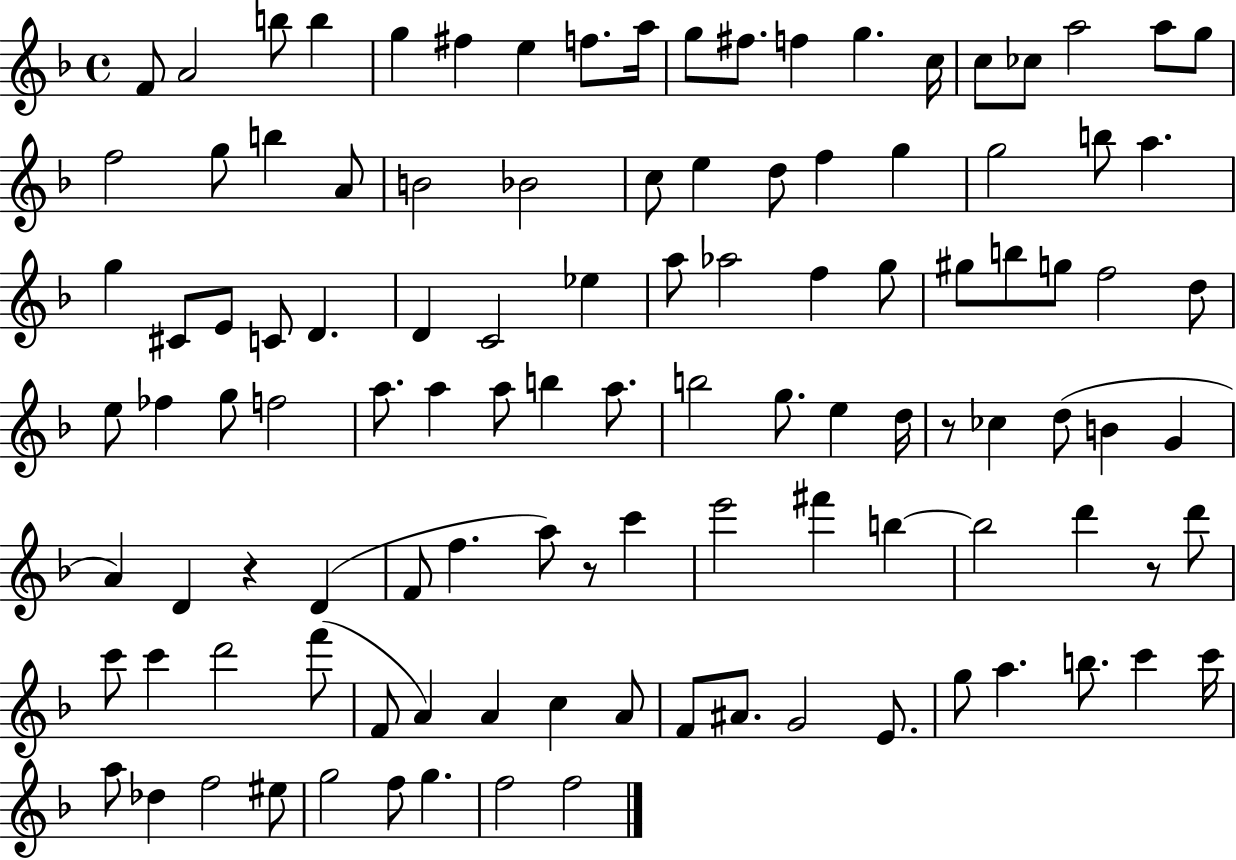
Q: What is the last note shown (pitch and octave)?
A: F5